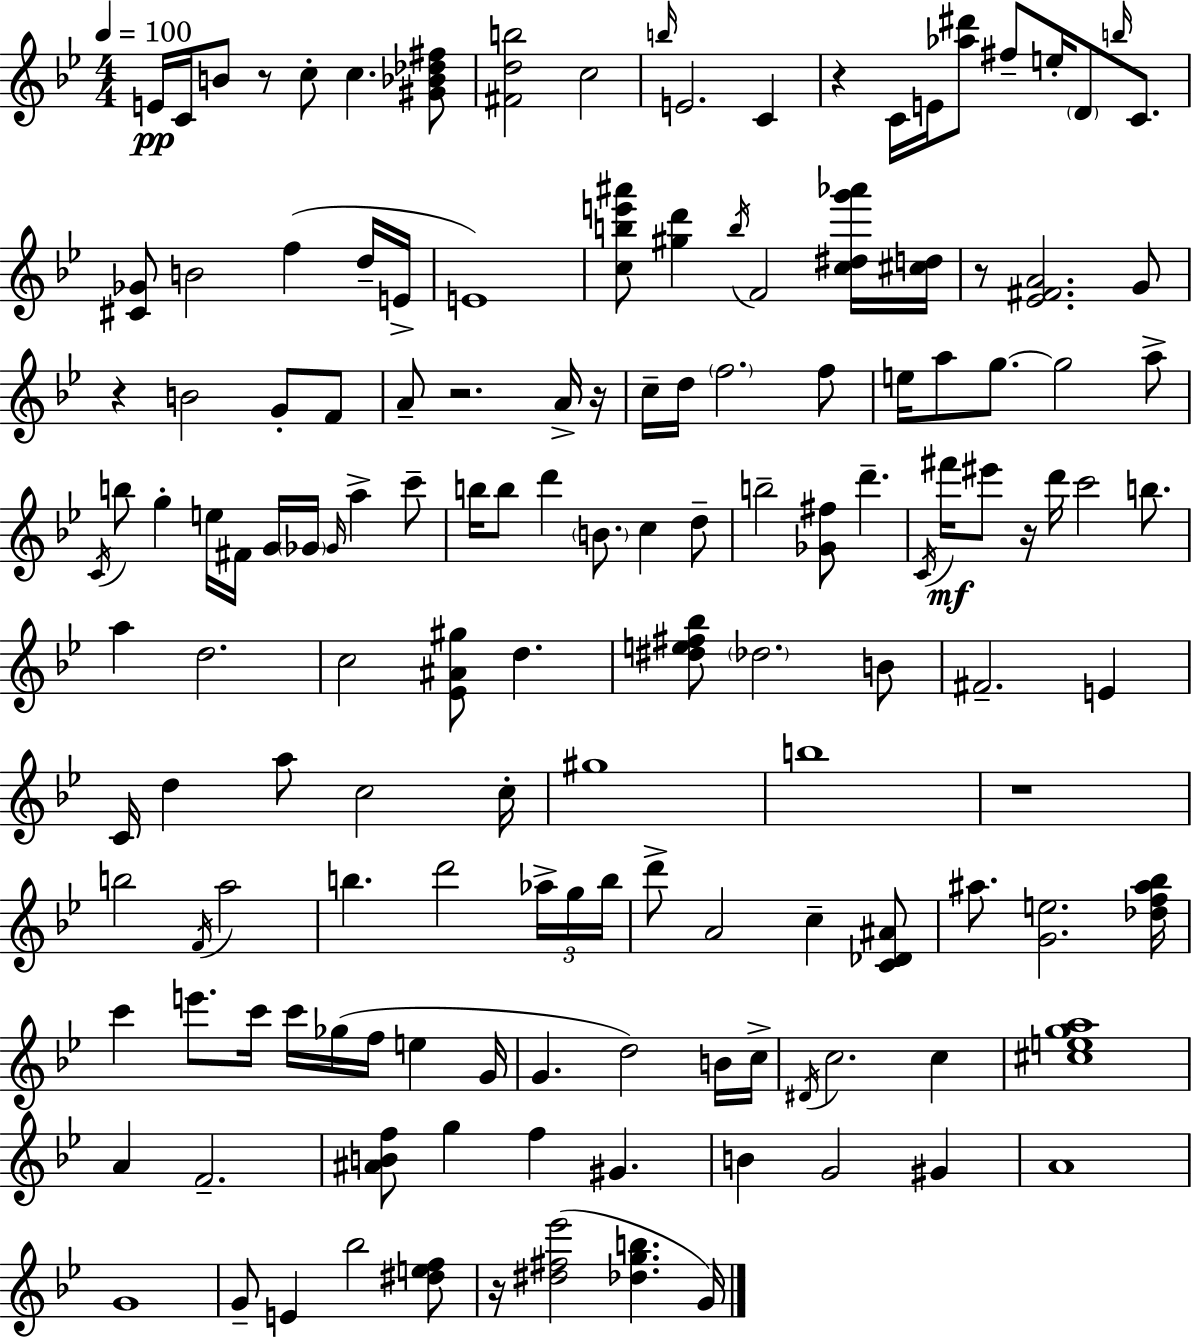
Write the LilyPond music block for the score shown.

{
  \clef treble
  \numericTimeSignature
  \time 4/4
  \key bes \major
  \tempo 4 = 100
  e'16\pp c'16 b'8 r8 c''8-. c''4. <gis' bes' des'' fis''>8 | <fis' d'' b''>2 c''2 | \grace { b''16 } e'2. c'4 | r4 c'16 e'16 <aes'' dis'''>8 fis''8-- e''16-. \parenthesize d'8 \grace { b''16 } c'8. | \break <cis' ges'>8 b'2 f''4( d''16-- e'16-> | e'1) | <c'' b'' e''' ais'''>8 <gis'' d'''>4 \acciaccatura { b''16 } f'2 <c'' dis'' g''' aes'''>16 <cis'' d''>16 | r8 <ees' fis' a'>2. g'8 | \break r4 b'2 g'8-. f'8 | a'8-- r2. a'16-> r16 | c''16-- d''16 \parenthesize f''2. f''8 | e''16 a''8 g''8.~ g''2 a''8-> | \break \acciaccatura { c'16 } b''8 g''4-. e''16 fis'16 g'16 \parenthesize ges'16 \grace { ges'16 } a''4-> c'''8-- | b''16 b''8 d'''4 \parenthesize b'8. c''4 d''8-- | b''2-- <ges' fis''>8 d'''4.-- | \acciaccatura { c'16 } fis'''16\mf eis'''8 r16 d'''16 c'''2 b''8. | \break a''4 d''2. | c''2 <ees' ais' gis''>8 d''4. | <dis'' e'' fis'' bes''>8 \parenthesize des''2. b'8 | fis'2.-- e'4 | \break c'16 d''4 a''8 c''2 c''16-. | gis''1 | b''1 | r1 | \break b''2 \acciaccatura { f'16 } a''2 | b''4. d'''2 \tuplet 3/2 { aes''16-> g''16 b''16 } | d'''8-> a'2 c''4-- <c' des' ais'>8 | ais''8. <g' e''>2. <des'' f'' ais'' bes''>16 | \break c'''4 e'''8. c'''16 c'''16 ges''16( f''16 e''4 g'16 | g'4. d''2) b'16 c''16-> | \acciaccatura { dis'16 } c''2. c''4 | <cis'' e'' g'' a''>1 | \break a'4 f'2.-- | <ais' b' f''>8 g''4 f''4 gis'4. | b'4 g'2 gis'4 | a'1 | \break g'1 | g'8-- e'4 bes''2 <dis'' e'' f''>8 | r16 <dis'' fis'' ees'''>2( <des'' g'' b''>4. g'16) | \bar "|."
}